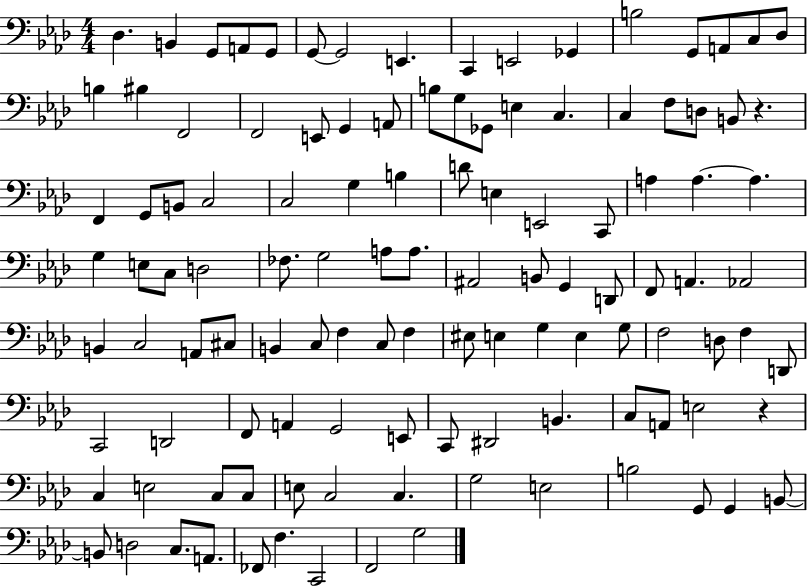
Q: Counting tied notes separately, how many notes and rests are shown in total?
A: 115